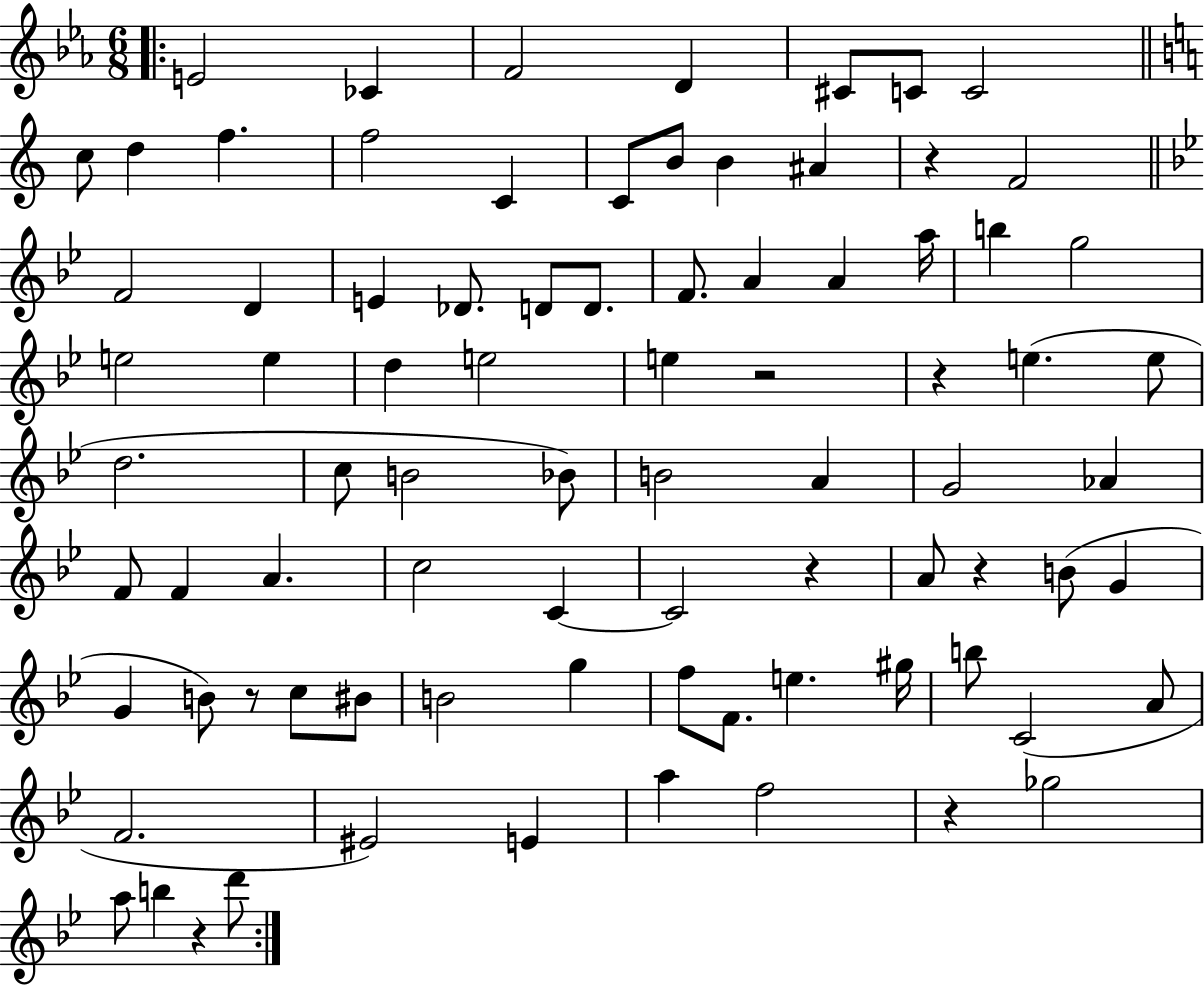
E4/h Cb4/q F4/h D4/q C#4/e C4/e C4/h C5/e D5/q F5/q. F5/h C4/q C4/e B4/e B4/q A#4/q R/q F4/h F4/h D4/q E4/q Db4/e. D4/e D4/e. F4/e. A4/q A4/q A5/s B5/q G5/h E5/h E5/q D5/q E5/h E5/q R/h R/q E5/q. E5/e D5/h. C5/e B4/h Bb4/e B4/h A4/q G4/h Ab4/q F4/e F4/q A4/q. C5/h C4/q C4/h R/q A4/e R/q B4/e G4/q G4/q B4/e R/e C5/e B#4/e B4/h G5/q F5/e F4/e. E5/q. G#5/s B5/e C4/h A4/e F4/h. E#4/h E4/q A5/q F5/h R/q Gb5/h A5/e B5/q R/q D6/e